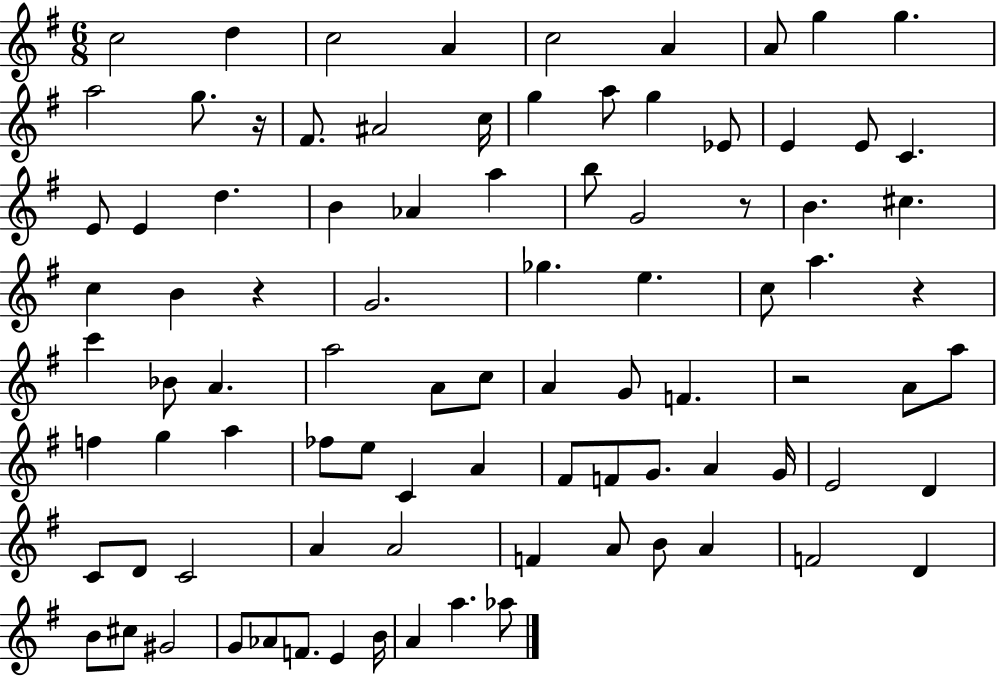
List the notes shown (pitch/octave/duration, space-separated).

C5/h D5/q C5/h A4/q C5/h A4/q A4/e G5/q G5/q. A5/h G5/e. R/s F#4/e. A#4/h C5/s G5/q A5/e G5/q Eb4/e E4/q E4/e C4/q. E4/e E4/q D5/q. B4/q Ab4/q A5/q B5/e G4/h R/e B4/q. C#5/q. C5/q B4/q R/q G4/h. Gb5/q. E5/q. C5/e A5/q. R/q C6/q Bb4/e A4/q. A5/h A4/e C5/e A4/q G4/e F4/q. R/h A4/e A5/e F5/q G5/q A5/q Fb5/e E5/e C4/q A4/q F#4/e F4/e G4/e. A4/q G4/s E4/h D4/q C4/e D4/e C4/h A4/q A4/h F4/q A4/e B4/e A4/q F4/h D4/q B4/e C#5/e G#4/h G4/e Ab4/e F4/e. E4/q B4/s A4/q A5/q. Ab5/e